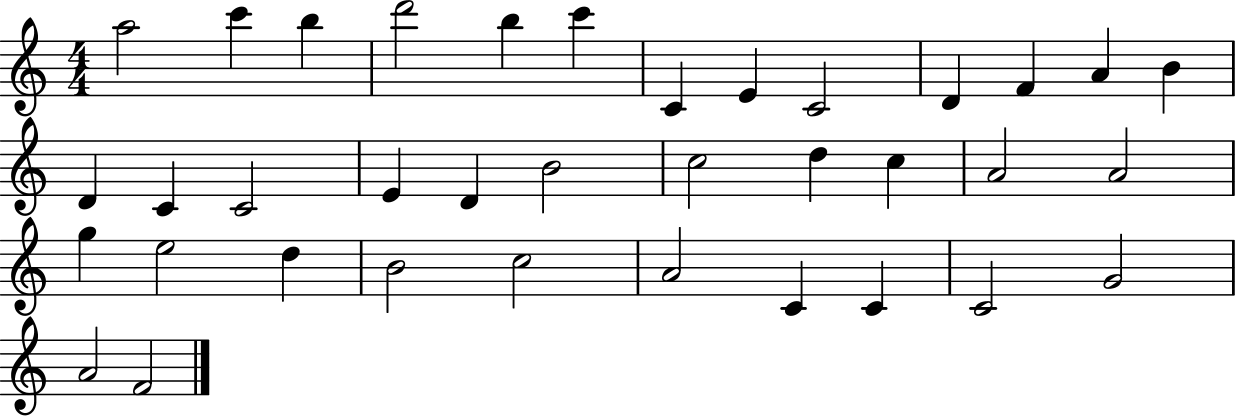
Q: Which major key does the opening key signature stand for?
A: C major